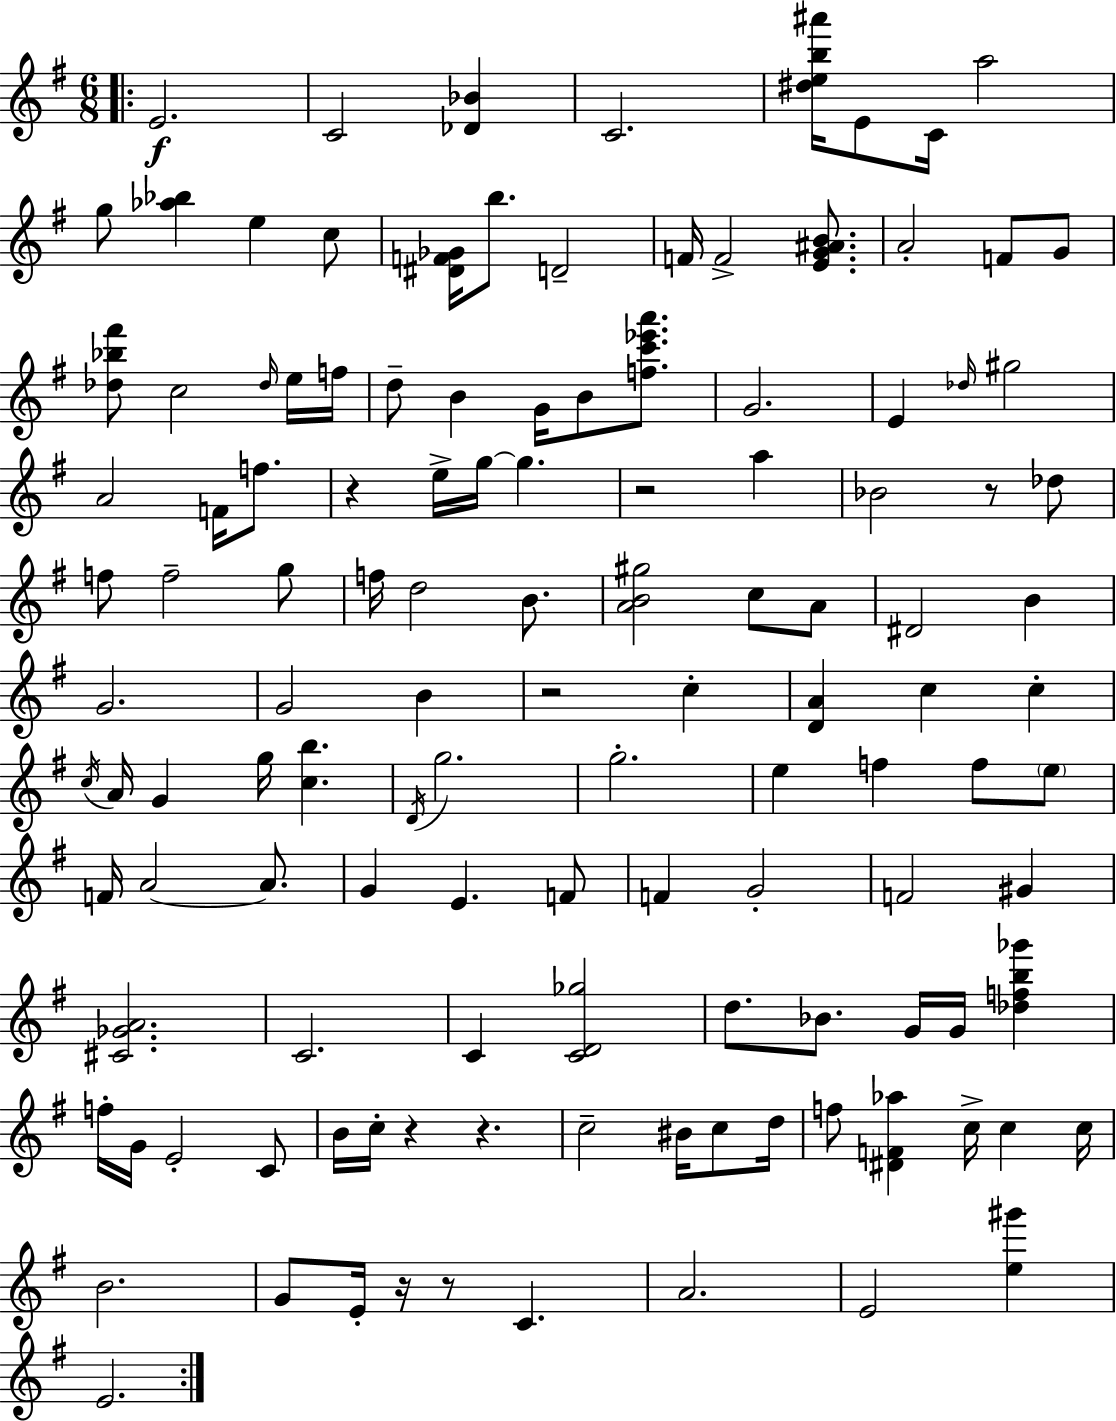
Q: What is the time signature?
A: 6/8